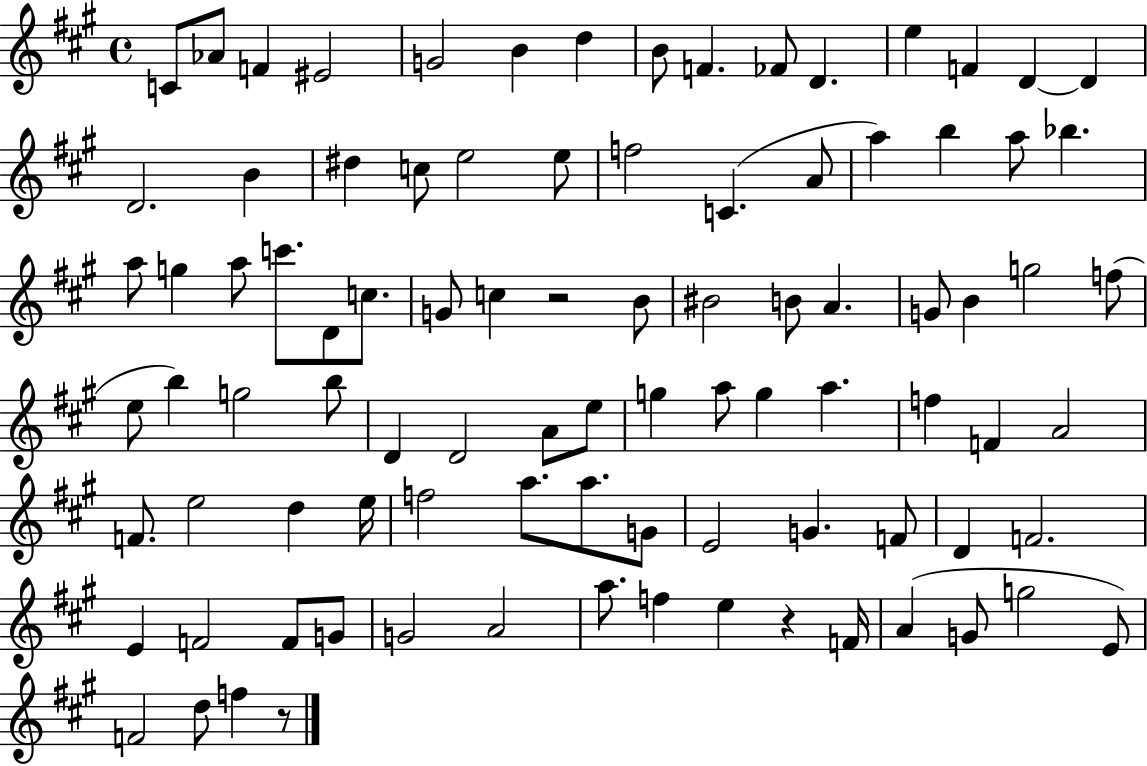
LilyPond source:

{
  \clef treble
  \time 4/4
  \defaultTimeSignature
  \key a \major
  c'8 aes'8 f'4 eis'2 | g'2 b'4 d''4 | b'8 f'4. fes'8 d'4. | e''4 f'4 d'4~ d'4 | \break d'2. b'4 | dis''4 c''8 e''2 e''8 | f''2 c'4.( a'8 | a''4) b''4 a''8 bes''4. | \break a''8 g''4 a''8 c'''8. d'8 c''8. | g'8 c''4 r2 b'8 | bis'2 b'8 a'4. | g'8 b'4 g''2 f''8( | \break e''8 b''4) g''2 b''8 | d'4 d'2 a'8 e''8 | g''4 a''8 g''4 a''4. | f''4 f'4 a'2 | \break f'8. e''2 d''4 e''16 | f''2 a''8. a''8. g'8 | e'2 g'4. f'8 | d'4 f'2. | \break e'4 f'2 f'8 g'8 | g'2 a'2 | a''8. f''4 e''4 r4 f'16 | a'4( g'8 g''2 e'8) | \break f'2 d''8 f''4 r8 | \bar "|."
}